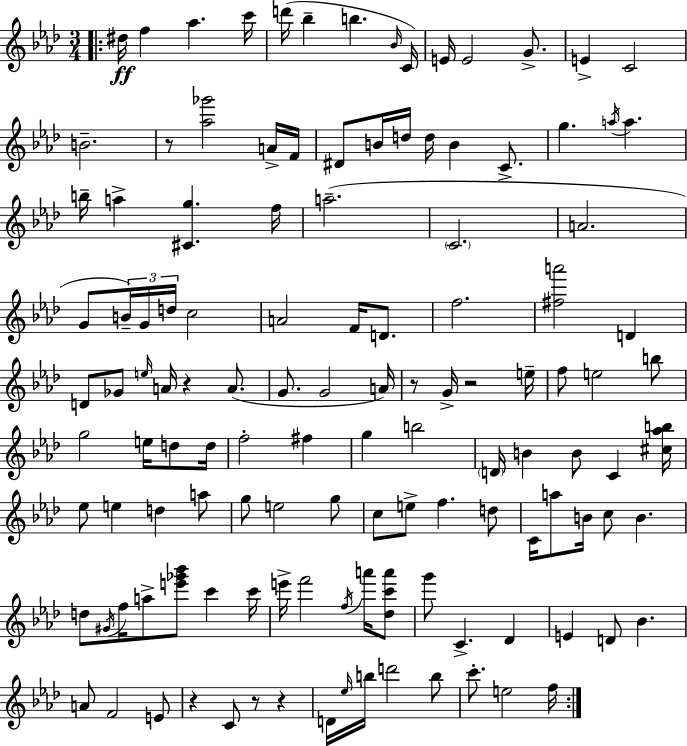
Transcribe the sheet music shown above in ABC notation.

X:1
T:
M:3/4
L:1/8
K:Ab
|: !ff!^d/2 f2 a3 c'/2 | (=d'/2 !tenuto!b2 =b3 {_B/2} C/2) | =E/2 =E4 !accent!G3/2 | !accent!=E2 C4 |
!tenuto!=B6 | z [a_g']4 !accent!=A/2 F/2 | ^D =B/2 =d/2 =d/2 =B2 !accent!C3/2 | g3 {/=a/2} =a3 |
!tenuto!=b/2 !accent!=a2 [^Cg]3 f/2 | (!tenuto!=a6 | C6 | =A6 |
G (3!tenuto!=B/2) G/2 =d/2 c4 | =A4 F/2 =D3/2 | f6 | [^f=a']4 =D2 |
=D _G {=e/2} =A/2 z2 (=A3/2 | G3/2 G4 =A/2) | z !accent!G/2 z4 !tenuto!=e/2 | f =e4 =b |
g4 =e/2 =d =d/2 | .f4 ^f2 | g2 =b4 | =D/2 =B2 =B C2 [^ca=b]/2 |
e =e2 =d2 =a | g =e4 g | c !accent!=e f3 =d | C/2 =a =B/2 c =B3 |
=d {/^G/2} f/2 !accent!=a [=e'_g'b'] c'2 c'/2 | !accent!=e'/2 f'4 {/f/2} =a'/2 [dc'=a'] | g' !accent!C3 D2 | =E2 =D B3 |
=A F4 =E | z2 C z z2 | =D/2 {e/2} =b/2 =d'4 =b | .c'3/2 =e4 f/2 :|